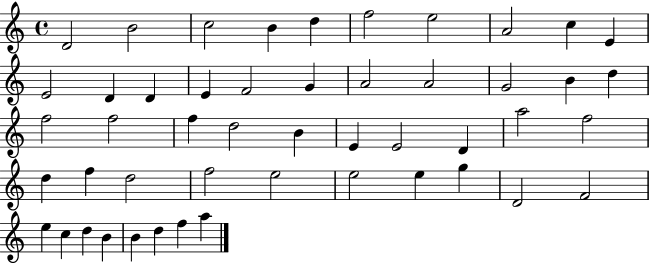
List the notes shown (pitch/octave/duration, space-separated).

D4/h B4/h C5/h B4/q D5/q F5/h E5/h A4/h C5/q E4/q E4/h D4/q D4/q E4/q F4/h G4/q A4/h A4/h G4/h B4/q D5/q F5/h F5/h F5/q D5/h B4/q E4/q E4/h D4/q A5/h F5/h D5/q F5/q D5/h F5/h E5/h E5/h E5/q G5/q D4/h F4/h E5/q C5/q D5/q B4/q B4/q D5/q F5/q A5/q